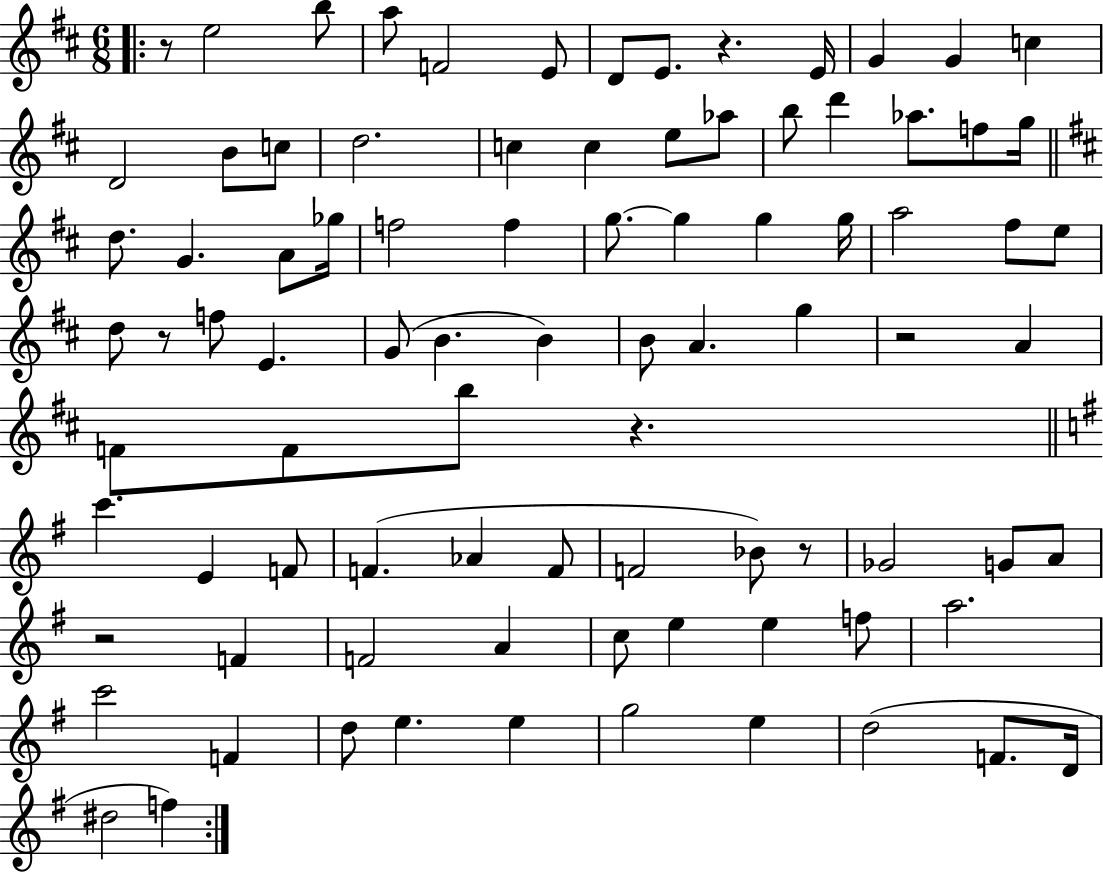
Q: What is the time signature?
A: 6/8